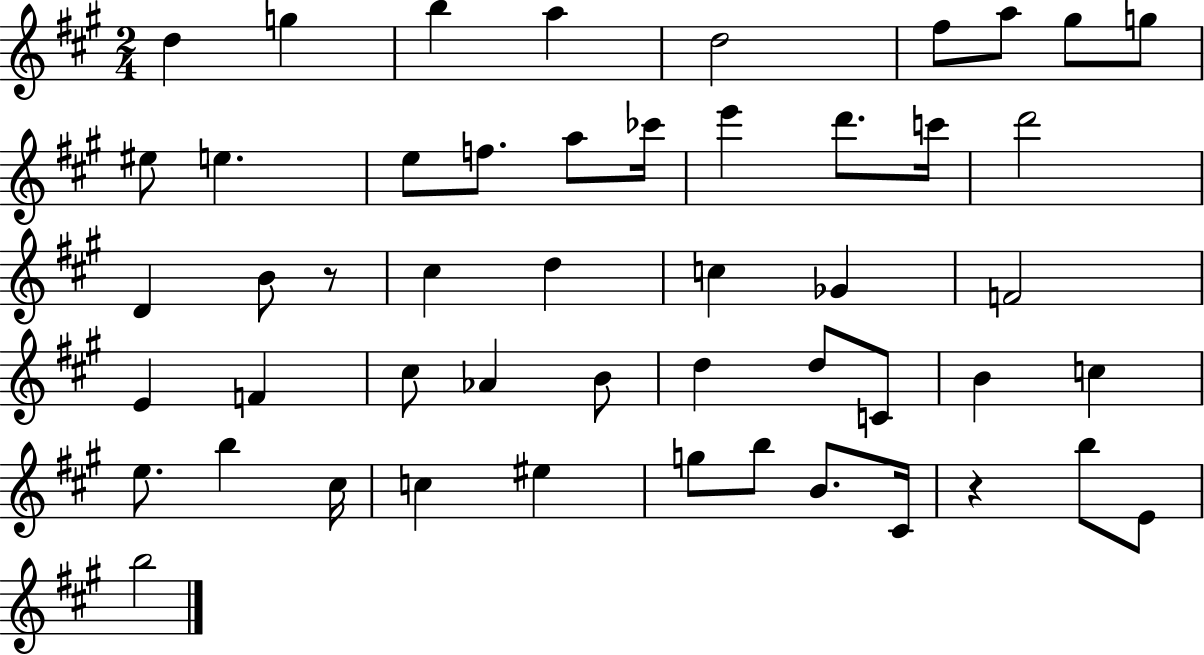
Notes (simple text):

D5/q G5/q B5/q A5/q D5/h F#5/e A5/e G#5/e G5/e E#5/e E5/q. E5/e F5/e. A5/e Cb6/s E6/q D6/e. C6/s D6/h D4/q B4/e R/e C#5/q D5/q C5/q Gb4/q F4/h E4/q F4/q C#5/e Ab4/q B4/e D5/q D5/e C4/e B4/q C5/q E5/e. B5/q C#5/s C5/q E#5/q G5/e B5/e B4/e. C#4/s R/q B5/e E4/e B5/h